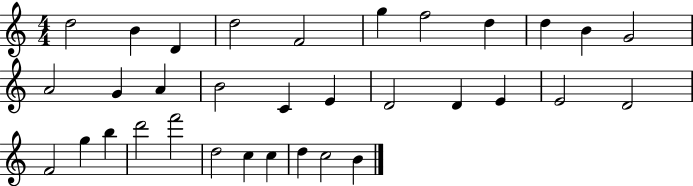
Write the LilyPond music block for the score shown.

{
  \clef treble
  \numericTimeSignature
  \time 4/4
  \key c \major
  d''2 b'4 d'4 | d''2 f'2 | g''4 f''2 d''4 | d''4 b'4 g'2 | \break a'2 g'4 a'4 | b'2 c'4 e'4 | d'2 d'4 e'4 | e'2 d'2 | \break f'2 g''4 b''4 | d'''2 f'''2 | d''2 c''4 c''4 | d''4 c''2 b'4 | \break \bar "|."
}